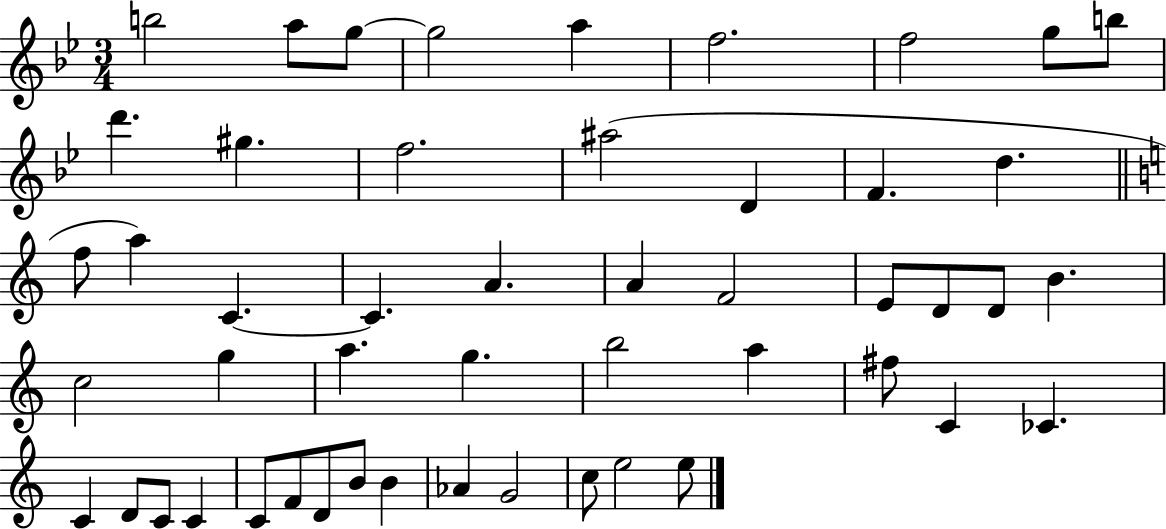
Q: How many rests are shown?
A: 0